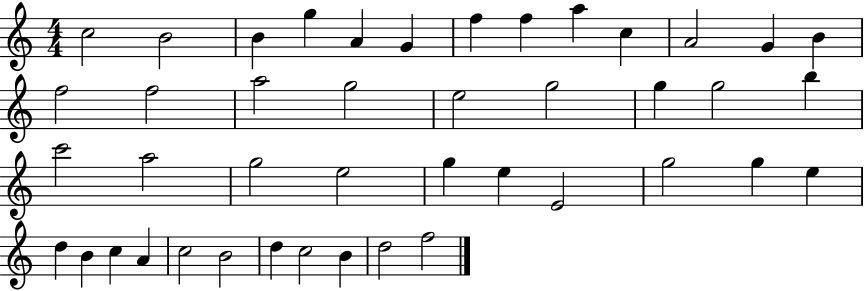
C5/h B4/h B4/q G5/q A4/q G4/q F5/q F5/q A5/q C5/q A4/h G4/q B4/q F5/h F5/h A5/h G5/h E5/h G5/h G5/q G5/h B5/q C6/h A5/h G5/h E5/h G5/q E5/q E4/h G5/h G5/q E5/q D5/q B4/q C5/q A4/q C5/h B4/h D5/q C5/h B4/q D5/h F5/h